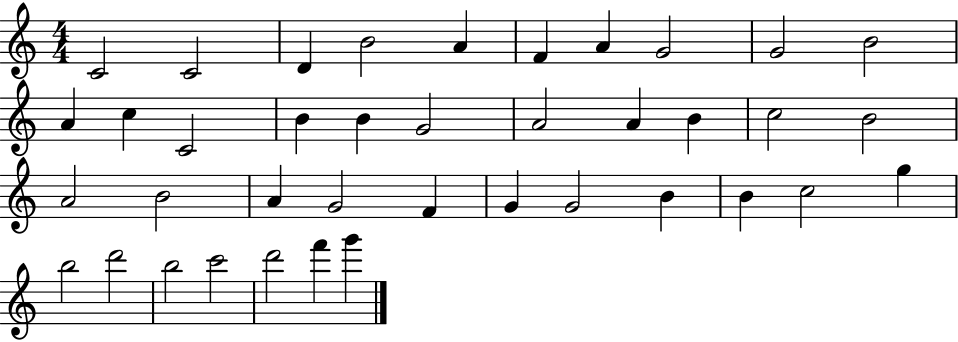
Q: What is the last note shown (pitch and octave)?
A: G6